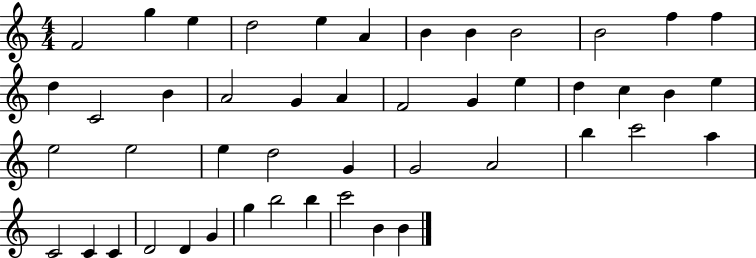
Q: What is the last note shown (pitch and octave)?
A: B4